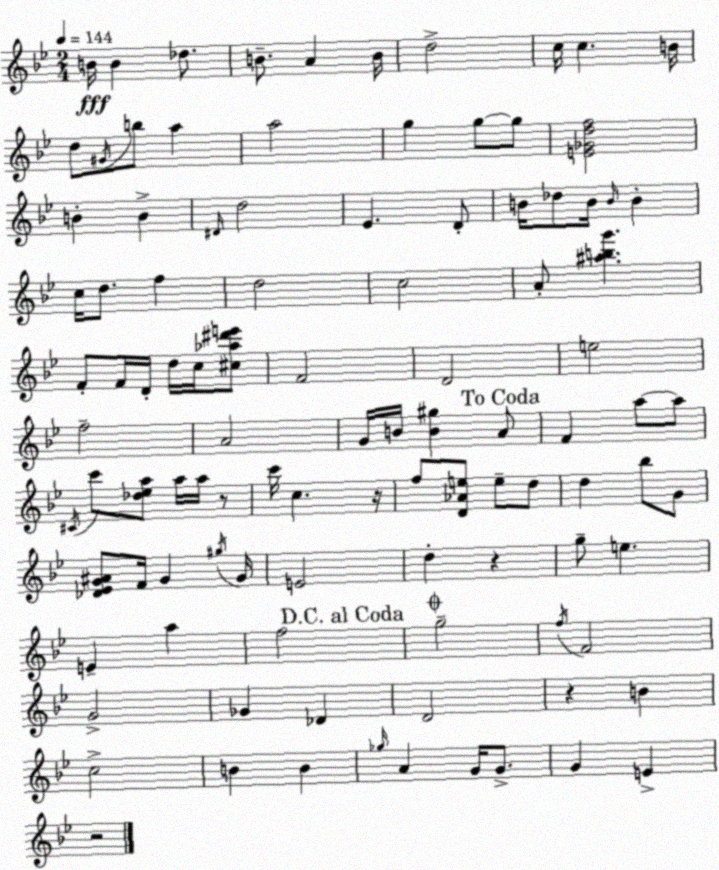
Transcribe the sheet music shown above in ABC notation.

X:1
T:
M:2/4
L:1/8
Q:1/4=144
K:Bb
!fff!=B/2 =B2 _d3/2 | !tenuto!=B3/2 A2 =B/2 | !accent!d4 | c/2 c3 =B/2 |
d {/^G/2} =b a2 | a4 | g2 g- g | [=E_Gdf]4 |
.=B2 !accent!=B2 | {^D/2} =d4 | E3 .D | =B/2 _d =B/2 {=B/2} .=B2 |
c/2 d3/2 f2 | d4 | c4 | .A [^a=bg']3 |
.F F/2 .D/2 d/2 c/2 [^c_a^d'=e'] | F4 | D4 | =e4 |
!tenuto!f4 | A4 | G/2 =B/2 [=B^g]2 A "^To Coda"| F2 a- a |
{/^C/2} =c' [_dea] a/2 a/2 z | c'/2 c3 z/2 | f [D_A=e] !tenuto!=e d | d2 b G |
[_DEG^A] F/2 G2 {/^g/2} =G/2 | =E4 | .d2 z2 | !tenuto!g =e3 |
!tenuto!=E2 a2 | f4 "^D.C. al Coda"| !coda!!tenuto!g4 | {/f/2} F4 |
!accent!G4 | _G2 _D2 | D4 | z2 =B2 |
!accent!c4 | =B2 =B2 | {_g/2} A2 =G/2 !accent!=G3/2 | G2 !accent!=E2 |
z4 |]